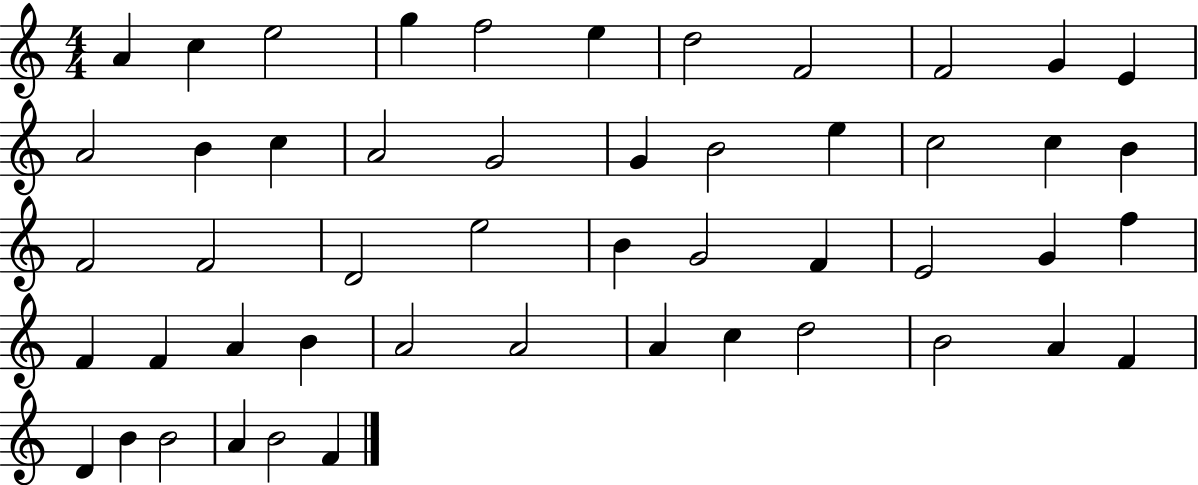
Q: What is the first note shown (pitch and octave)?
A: A4